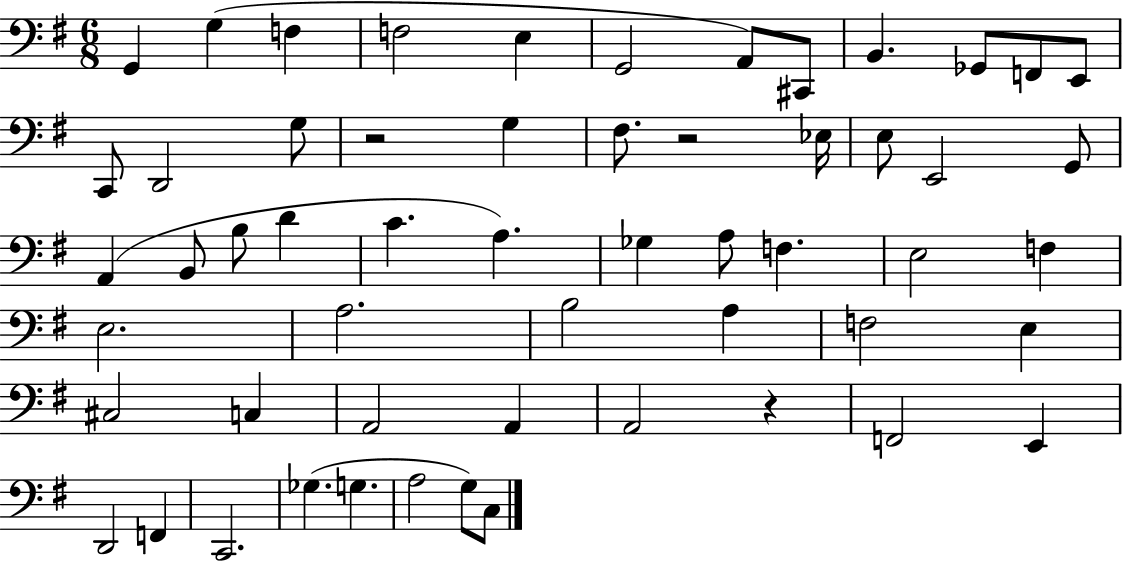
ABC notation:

X:1
T:
M:6/8
L:1/8
K:G clef=bass
G,,2 (G,2 =F,2 | =F,4 E,2 | G,,4 A,,) ^C,, | B,,3 _G,, =F,, E,, |
C,, D,,4 G, | z4 G,2 | F,3/2 z4 _E,/2 | E, E,,4 G,, |
(A,,2 B,, B, D2 | C3 A,3) | _G,2 A, =F,3 | E,4 =F,2 |
E,6 | A,6 | B,4 A,2 | =F,4 E,2 |
^C,4 =C,2 | A,,4 A,,2 | A,,4 z2 | =F,,4 E,,2 |
D,,4 =F,,2 | C,,6 | (_G,3 =G,3 | A,4 G,) C, |]